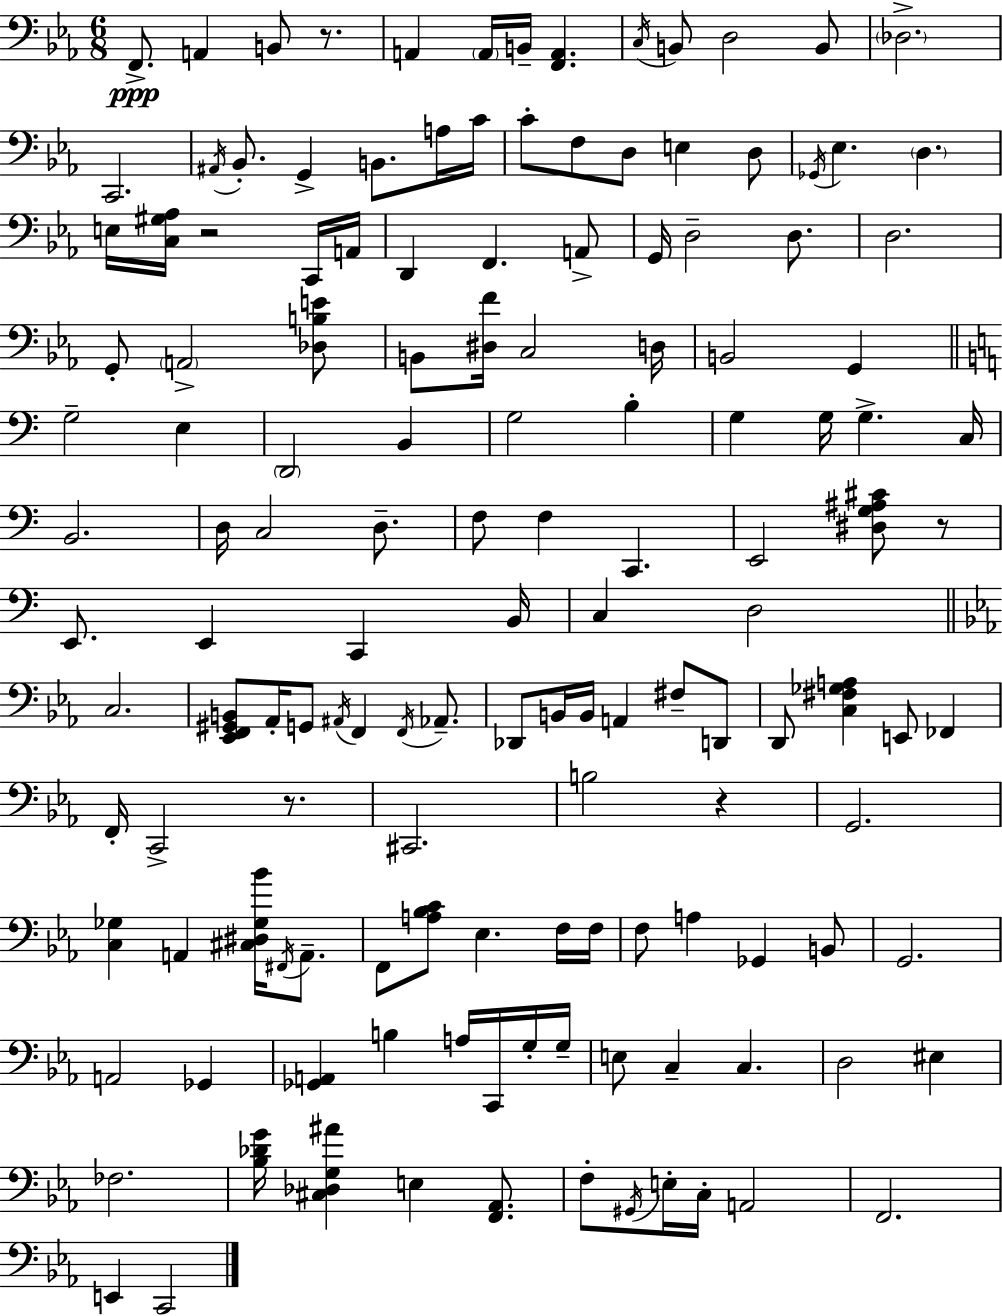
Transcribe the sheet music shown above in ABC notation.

X:1
T:
M:6/8
L:1/8
K:Eb clef=bass
!ppp!!accent!F,,3/2 =A,,2 =B,, z3/2 | =A,,2 =A,,/2 !tenuto!=B,,/2 [F,,=A,,]3 | {/C,/2} =B,, D,4 =B,, | !accent!_D,6 |
C,,6 | {/^A,,/2} .B,,3/2 !accent!G,,2 =B,,3/2 =A,/2 C/2 | .C F, D, =E,2 D, | {/_G,,/2} E,3 D,3 |
=E,/2 [C,^G,A,]/2 z4 C,,/2 =A,,/2 | D,,2 F,,3 !accent!=A,, | G,,/2 !tenuto!D,4 D,3/2 | D,6 |
.G,, !accent!=A,,4 [_D,=B,=E] | =B,, [^D,F]/2 C,4 =D,/2 | =B,,4 G,,2 ||
K:Am clef=bass
!tenuto!G,4 E,2 | D,,4 B,,2 | G,4 .B,2 | G,2 G,/2 !accent!G,3 C,/2 |
B,,6 | D,/2 C,4 !tenuto!D,3/2 | F, F,2 C,,3 | E,,4 [^D,G,^A,^C] z |
E,,3/2 E,,2 C,,2 B,,/2 | C,2 D,4 ||
K:Eb clef=bass
C,6 | [E,,F,,^G,,=B,,] .A,,/2 =G,, {/^A,,/2} F,,2 {/F,,/2} !tenuto!_A,,3/2 | _D,, =B,,/2 =B,,/2 =A,,2 !tenuto!^F, =D,, | D,, [C,^F,_G,=A,]2 =E,, _F,,2 |
.F,,/2 !accent!C,,4 z3/2 | ^C,,6 | =B,4 z2 | G,,6 |
[C,_G,]2 =A,,2 [^C,^D,_G,B]/2 {/^F,,/2} !tenuto!=A,,3/2 | F,, [=A,B,C] E,3 F,/2 F,/2 | F, =A,2 _G,,2 =B,, | G,,6 |
=A,,4 _G,,2 | [_G,,=A,,]2 =B,2 =A,/2 C,,/2 .=G,/2 !tenuto!=G,/2 | =E, !tenuto!C,2 C,3 | D,4 ^E,2 |
_F,6 | [B,_DG]/2 [^C,_D,G,^A]2 =E,2 [F,,_A,,]3/2 | .F, {/^G,,/2} .=E,/2 .C,/2 =A,,4 | F,,6 |
=E,,2 C,,4 |]